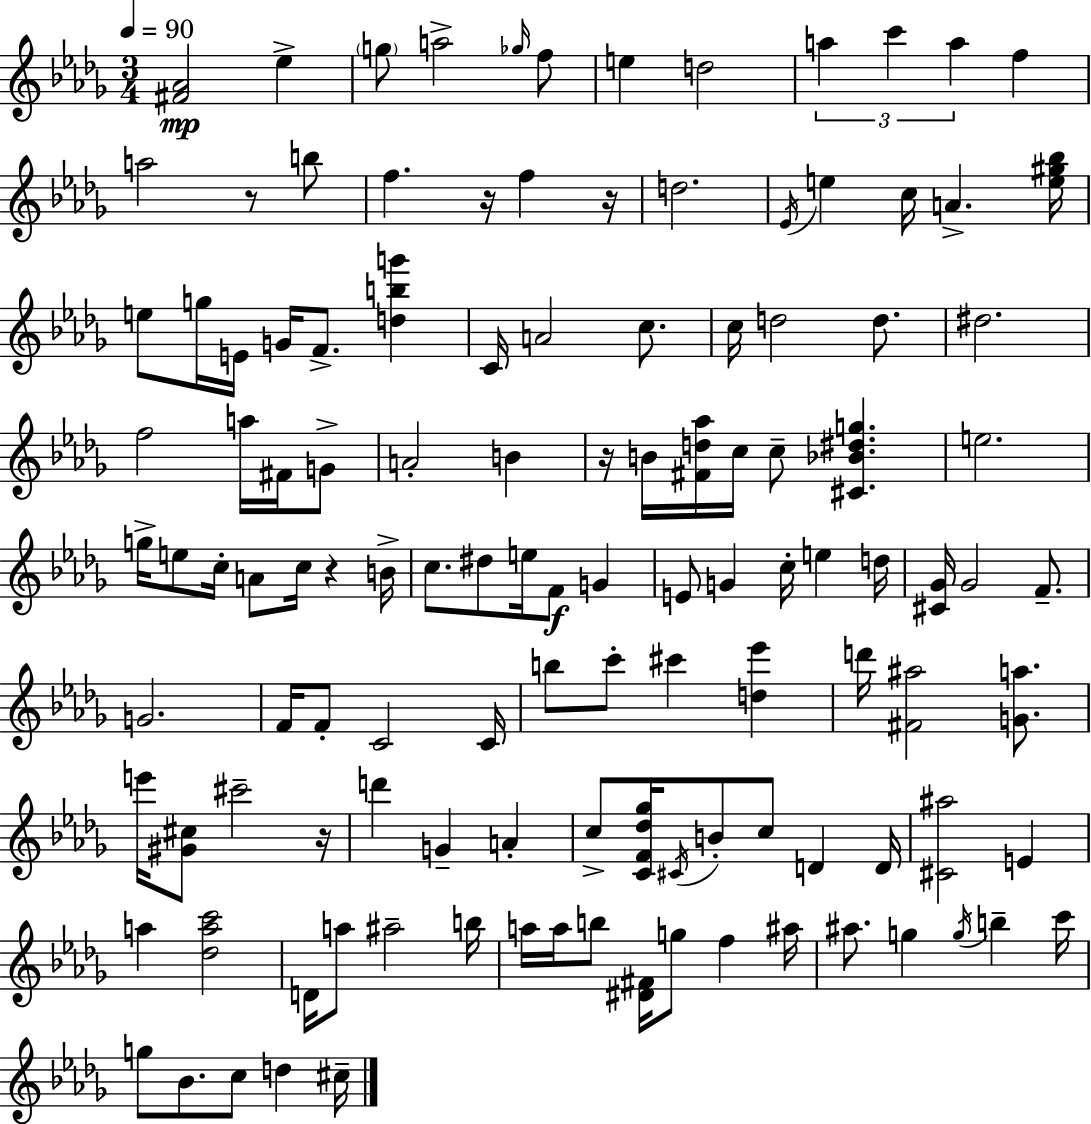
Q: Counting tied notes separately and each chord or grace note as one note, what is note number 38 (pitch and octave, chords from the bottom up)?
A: F#4